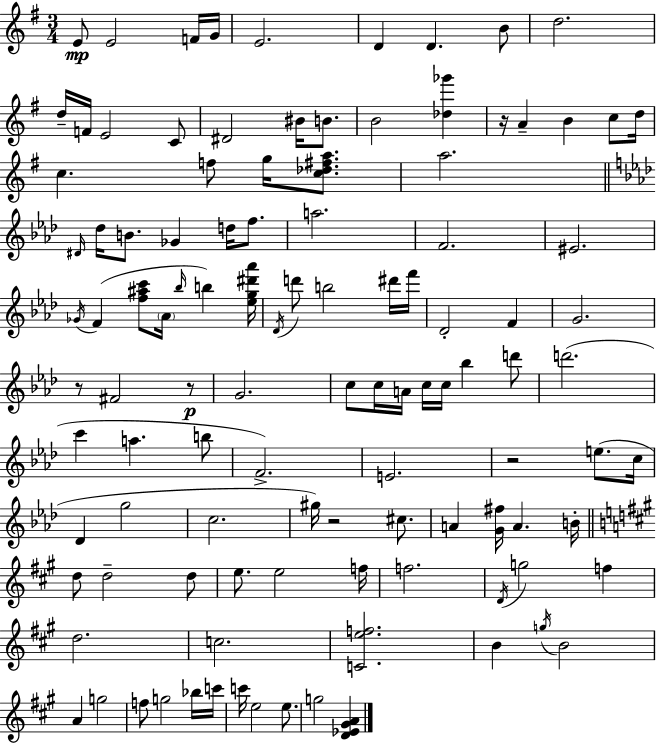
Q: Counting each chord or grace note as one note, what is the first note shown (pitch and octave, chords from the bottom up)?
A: E4